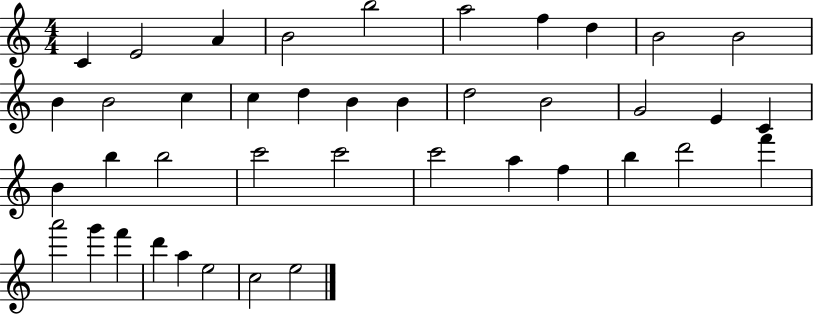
{
  \clef treble
  \numericTimeSignature
  \time 4/4
  \key c \major
  c'4 e'2 a'4 | b'2 b''2 | a''2 f''4 d''4 | b'2 b'2 | \break b'4 b'2 c''4 | c''4 d''4 b'4 b'4 | d''2 b'2 | g'2 e'4 c'4 | \break b'4 b''4 b''2 | c'''2 c'''2 | c'''2 a''4 f''4 | b''4 d'''2 f'''4 | \break a'''2 g'''4 f'''4 | d'''4 a''4 e''2 | c''2 e''2 | \bar "|."
}